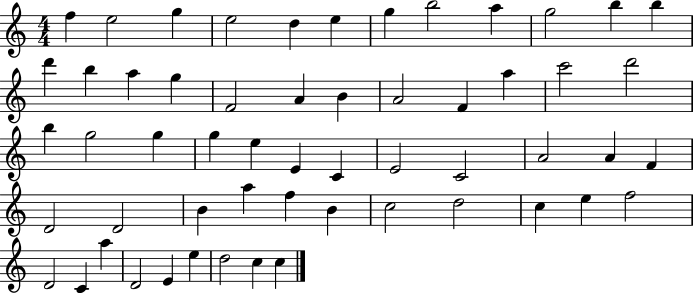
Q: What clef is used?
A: treble